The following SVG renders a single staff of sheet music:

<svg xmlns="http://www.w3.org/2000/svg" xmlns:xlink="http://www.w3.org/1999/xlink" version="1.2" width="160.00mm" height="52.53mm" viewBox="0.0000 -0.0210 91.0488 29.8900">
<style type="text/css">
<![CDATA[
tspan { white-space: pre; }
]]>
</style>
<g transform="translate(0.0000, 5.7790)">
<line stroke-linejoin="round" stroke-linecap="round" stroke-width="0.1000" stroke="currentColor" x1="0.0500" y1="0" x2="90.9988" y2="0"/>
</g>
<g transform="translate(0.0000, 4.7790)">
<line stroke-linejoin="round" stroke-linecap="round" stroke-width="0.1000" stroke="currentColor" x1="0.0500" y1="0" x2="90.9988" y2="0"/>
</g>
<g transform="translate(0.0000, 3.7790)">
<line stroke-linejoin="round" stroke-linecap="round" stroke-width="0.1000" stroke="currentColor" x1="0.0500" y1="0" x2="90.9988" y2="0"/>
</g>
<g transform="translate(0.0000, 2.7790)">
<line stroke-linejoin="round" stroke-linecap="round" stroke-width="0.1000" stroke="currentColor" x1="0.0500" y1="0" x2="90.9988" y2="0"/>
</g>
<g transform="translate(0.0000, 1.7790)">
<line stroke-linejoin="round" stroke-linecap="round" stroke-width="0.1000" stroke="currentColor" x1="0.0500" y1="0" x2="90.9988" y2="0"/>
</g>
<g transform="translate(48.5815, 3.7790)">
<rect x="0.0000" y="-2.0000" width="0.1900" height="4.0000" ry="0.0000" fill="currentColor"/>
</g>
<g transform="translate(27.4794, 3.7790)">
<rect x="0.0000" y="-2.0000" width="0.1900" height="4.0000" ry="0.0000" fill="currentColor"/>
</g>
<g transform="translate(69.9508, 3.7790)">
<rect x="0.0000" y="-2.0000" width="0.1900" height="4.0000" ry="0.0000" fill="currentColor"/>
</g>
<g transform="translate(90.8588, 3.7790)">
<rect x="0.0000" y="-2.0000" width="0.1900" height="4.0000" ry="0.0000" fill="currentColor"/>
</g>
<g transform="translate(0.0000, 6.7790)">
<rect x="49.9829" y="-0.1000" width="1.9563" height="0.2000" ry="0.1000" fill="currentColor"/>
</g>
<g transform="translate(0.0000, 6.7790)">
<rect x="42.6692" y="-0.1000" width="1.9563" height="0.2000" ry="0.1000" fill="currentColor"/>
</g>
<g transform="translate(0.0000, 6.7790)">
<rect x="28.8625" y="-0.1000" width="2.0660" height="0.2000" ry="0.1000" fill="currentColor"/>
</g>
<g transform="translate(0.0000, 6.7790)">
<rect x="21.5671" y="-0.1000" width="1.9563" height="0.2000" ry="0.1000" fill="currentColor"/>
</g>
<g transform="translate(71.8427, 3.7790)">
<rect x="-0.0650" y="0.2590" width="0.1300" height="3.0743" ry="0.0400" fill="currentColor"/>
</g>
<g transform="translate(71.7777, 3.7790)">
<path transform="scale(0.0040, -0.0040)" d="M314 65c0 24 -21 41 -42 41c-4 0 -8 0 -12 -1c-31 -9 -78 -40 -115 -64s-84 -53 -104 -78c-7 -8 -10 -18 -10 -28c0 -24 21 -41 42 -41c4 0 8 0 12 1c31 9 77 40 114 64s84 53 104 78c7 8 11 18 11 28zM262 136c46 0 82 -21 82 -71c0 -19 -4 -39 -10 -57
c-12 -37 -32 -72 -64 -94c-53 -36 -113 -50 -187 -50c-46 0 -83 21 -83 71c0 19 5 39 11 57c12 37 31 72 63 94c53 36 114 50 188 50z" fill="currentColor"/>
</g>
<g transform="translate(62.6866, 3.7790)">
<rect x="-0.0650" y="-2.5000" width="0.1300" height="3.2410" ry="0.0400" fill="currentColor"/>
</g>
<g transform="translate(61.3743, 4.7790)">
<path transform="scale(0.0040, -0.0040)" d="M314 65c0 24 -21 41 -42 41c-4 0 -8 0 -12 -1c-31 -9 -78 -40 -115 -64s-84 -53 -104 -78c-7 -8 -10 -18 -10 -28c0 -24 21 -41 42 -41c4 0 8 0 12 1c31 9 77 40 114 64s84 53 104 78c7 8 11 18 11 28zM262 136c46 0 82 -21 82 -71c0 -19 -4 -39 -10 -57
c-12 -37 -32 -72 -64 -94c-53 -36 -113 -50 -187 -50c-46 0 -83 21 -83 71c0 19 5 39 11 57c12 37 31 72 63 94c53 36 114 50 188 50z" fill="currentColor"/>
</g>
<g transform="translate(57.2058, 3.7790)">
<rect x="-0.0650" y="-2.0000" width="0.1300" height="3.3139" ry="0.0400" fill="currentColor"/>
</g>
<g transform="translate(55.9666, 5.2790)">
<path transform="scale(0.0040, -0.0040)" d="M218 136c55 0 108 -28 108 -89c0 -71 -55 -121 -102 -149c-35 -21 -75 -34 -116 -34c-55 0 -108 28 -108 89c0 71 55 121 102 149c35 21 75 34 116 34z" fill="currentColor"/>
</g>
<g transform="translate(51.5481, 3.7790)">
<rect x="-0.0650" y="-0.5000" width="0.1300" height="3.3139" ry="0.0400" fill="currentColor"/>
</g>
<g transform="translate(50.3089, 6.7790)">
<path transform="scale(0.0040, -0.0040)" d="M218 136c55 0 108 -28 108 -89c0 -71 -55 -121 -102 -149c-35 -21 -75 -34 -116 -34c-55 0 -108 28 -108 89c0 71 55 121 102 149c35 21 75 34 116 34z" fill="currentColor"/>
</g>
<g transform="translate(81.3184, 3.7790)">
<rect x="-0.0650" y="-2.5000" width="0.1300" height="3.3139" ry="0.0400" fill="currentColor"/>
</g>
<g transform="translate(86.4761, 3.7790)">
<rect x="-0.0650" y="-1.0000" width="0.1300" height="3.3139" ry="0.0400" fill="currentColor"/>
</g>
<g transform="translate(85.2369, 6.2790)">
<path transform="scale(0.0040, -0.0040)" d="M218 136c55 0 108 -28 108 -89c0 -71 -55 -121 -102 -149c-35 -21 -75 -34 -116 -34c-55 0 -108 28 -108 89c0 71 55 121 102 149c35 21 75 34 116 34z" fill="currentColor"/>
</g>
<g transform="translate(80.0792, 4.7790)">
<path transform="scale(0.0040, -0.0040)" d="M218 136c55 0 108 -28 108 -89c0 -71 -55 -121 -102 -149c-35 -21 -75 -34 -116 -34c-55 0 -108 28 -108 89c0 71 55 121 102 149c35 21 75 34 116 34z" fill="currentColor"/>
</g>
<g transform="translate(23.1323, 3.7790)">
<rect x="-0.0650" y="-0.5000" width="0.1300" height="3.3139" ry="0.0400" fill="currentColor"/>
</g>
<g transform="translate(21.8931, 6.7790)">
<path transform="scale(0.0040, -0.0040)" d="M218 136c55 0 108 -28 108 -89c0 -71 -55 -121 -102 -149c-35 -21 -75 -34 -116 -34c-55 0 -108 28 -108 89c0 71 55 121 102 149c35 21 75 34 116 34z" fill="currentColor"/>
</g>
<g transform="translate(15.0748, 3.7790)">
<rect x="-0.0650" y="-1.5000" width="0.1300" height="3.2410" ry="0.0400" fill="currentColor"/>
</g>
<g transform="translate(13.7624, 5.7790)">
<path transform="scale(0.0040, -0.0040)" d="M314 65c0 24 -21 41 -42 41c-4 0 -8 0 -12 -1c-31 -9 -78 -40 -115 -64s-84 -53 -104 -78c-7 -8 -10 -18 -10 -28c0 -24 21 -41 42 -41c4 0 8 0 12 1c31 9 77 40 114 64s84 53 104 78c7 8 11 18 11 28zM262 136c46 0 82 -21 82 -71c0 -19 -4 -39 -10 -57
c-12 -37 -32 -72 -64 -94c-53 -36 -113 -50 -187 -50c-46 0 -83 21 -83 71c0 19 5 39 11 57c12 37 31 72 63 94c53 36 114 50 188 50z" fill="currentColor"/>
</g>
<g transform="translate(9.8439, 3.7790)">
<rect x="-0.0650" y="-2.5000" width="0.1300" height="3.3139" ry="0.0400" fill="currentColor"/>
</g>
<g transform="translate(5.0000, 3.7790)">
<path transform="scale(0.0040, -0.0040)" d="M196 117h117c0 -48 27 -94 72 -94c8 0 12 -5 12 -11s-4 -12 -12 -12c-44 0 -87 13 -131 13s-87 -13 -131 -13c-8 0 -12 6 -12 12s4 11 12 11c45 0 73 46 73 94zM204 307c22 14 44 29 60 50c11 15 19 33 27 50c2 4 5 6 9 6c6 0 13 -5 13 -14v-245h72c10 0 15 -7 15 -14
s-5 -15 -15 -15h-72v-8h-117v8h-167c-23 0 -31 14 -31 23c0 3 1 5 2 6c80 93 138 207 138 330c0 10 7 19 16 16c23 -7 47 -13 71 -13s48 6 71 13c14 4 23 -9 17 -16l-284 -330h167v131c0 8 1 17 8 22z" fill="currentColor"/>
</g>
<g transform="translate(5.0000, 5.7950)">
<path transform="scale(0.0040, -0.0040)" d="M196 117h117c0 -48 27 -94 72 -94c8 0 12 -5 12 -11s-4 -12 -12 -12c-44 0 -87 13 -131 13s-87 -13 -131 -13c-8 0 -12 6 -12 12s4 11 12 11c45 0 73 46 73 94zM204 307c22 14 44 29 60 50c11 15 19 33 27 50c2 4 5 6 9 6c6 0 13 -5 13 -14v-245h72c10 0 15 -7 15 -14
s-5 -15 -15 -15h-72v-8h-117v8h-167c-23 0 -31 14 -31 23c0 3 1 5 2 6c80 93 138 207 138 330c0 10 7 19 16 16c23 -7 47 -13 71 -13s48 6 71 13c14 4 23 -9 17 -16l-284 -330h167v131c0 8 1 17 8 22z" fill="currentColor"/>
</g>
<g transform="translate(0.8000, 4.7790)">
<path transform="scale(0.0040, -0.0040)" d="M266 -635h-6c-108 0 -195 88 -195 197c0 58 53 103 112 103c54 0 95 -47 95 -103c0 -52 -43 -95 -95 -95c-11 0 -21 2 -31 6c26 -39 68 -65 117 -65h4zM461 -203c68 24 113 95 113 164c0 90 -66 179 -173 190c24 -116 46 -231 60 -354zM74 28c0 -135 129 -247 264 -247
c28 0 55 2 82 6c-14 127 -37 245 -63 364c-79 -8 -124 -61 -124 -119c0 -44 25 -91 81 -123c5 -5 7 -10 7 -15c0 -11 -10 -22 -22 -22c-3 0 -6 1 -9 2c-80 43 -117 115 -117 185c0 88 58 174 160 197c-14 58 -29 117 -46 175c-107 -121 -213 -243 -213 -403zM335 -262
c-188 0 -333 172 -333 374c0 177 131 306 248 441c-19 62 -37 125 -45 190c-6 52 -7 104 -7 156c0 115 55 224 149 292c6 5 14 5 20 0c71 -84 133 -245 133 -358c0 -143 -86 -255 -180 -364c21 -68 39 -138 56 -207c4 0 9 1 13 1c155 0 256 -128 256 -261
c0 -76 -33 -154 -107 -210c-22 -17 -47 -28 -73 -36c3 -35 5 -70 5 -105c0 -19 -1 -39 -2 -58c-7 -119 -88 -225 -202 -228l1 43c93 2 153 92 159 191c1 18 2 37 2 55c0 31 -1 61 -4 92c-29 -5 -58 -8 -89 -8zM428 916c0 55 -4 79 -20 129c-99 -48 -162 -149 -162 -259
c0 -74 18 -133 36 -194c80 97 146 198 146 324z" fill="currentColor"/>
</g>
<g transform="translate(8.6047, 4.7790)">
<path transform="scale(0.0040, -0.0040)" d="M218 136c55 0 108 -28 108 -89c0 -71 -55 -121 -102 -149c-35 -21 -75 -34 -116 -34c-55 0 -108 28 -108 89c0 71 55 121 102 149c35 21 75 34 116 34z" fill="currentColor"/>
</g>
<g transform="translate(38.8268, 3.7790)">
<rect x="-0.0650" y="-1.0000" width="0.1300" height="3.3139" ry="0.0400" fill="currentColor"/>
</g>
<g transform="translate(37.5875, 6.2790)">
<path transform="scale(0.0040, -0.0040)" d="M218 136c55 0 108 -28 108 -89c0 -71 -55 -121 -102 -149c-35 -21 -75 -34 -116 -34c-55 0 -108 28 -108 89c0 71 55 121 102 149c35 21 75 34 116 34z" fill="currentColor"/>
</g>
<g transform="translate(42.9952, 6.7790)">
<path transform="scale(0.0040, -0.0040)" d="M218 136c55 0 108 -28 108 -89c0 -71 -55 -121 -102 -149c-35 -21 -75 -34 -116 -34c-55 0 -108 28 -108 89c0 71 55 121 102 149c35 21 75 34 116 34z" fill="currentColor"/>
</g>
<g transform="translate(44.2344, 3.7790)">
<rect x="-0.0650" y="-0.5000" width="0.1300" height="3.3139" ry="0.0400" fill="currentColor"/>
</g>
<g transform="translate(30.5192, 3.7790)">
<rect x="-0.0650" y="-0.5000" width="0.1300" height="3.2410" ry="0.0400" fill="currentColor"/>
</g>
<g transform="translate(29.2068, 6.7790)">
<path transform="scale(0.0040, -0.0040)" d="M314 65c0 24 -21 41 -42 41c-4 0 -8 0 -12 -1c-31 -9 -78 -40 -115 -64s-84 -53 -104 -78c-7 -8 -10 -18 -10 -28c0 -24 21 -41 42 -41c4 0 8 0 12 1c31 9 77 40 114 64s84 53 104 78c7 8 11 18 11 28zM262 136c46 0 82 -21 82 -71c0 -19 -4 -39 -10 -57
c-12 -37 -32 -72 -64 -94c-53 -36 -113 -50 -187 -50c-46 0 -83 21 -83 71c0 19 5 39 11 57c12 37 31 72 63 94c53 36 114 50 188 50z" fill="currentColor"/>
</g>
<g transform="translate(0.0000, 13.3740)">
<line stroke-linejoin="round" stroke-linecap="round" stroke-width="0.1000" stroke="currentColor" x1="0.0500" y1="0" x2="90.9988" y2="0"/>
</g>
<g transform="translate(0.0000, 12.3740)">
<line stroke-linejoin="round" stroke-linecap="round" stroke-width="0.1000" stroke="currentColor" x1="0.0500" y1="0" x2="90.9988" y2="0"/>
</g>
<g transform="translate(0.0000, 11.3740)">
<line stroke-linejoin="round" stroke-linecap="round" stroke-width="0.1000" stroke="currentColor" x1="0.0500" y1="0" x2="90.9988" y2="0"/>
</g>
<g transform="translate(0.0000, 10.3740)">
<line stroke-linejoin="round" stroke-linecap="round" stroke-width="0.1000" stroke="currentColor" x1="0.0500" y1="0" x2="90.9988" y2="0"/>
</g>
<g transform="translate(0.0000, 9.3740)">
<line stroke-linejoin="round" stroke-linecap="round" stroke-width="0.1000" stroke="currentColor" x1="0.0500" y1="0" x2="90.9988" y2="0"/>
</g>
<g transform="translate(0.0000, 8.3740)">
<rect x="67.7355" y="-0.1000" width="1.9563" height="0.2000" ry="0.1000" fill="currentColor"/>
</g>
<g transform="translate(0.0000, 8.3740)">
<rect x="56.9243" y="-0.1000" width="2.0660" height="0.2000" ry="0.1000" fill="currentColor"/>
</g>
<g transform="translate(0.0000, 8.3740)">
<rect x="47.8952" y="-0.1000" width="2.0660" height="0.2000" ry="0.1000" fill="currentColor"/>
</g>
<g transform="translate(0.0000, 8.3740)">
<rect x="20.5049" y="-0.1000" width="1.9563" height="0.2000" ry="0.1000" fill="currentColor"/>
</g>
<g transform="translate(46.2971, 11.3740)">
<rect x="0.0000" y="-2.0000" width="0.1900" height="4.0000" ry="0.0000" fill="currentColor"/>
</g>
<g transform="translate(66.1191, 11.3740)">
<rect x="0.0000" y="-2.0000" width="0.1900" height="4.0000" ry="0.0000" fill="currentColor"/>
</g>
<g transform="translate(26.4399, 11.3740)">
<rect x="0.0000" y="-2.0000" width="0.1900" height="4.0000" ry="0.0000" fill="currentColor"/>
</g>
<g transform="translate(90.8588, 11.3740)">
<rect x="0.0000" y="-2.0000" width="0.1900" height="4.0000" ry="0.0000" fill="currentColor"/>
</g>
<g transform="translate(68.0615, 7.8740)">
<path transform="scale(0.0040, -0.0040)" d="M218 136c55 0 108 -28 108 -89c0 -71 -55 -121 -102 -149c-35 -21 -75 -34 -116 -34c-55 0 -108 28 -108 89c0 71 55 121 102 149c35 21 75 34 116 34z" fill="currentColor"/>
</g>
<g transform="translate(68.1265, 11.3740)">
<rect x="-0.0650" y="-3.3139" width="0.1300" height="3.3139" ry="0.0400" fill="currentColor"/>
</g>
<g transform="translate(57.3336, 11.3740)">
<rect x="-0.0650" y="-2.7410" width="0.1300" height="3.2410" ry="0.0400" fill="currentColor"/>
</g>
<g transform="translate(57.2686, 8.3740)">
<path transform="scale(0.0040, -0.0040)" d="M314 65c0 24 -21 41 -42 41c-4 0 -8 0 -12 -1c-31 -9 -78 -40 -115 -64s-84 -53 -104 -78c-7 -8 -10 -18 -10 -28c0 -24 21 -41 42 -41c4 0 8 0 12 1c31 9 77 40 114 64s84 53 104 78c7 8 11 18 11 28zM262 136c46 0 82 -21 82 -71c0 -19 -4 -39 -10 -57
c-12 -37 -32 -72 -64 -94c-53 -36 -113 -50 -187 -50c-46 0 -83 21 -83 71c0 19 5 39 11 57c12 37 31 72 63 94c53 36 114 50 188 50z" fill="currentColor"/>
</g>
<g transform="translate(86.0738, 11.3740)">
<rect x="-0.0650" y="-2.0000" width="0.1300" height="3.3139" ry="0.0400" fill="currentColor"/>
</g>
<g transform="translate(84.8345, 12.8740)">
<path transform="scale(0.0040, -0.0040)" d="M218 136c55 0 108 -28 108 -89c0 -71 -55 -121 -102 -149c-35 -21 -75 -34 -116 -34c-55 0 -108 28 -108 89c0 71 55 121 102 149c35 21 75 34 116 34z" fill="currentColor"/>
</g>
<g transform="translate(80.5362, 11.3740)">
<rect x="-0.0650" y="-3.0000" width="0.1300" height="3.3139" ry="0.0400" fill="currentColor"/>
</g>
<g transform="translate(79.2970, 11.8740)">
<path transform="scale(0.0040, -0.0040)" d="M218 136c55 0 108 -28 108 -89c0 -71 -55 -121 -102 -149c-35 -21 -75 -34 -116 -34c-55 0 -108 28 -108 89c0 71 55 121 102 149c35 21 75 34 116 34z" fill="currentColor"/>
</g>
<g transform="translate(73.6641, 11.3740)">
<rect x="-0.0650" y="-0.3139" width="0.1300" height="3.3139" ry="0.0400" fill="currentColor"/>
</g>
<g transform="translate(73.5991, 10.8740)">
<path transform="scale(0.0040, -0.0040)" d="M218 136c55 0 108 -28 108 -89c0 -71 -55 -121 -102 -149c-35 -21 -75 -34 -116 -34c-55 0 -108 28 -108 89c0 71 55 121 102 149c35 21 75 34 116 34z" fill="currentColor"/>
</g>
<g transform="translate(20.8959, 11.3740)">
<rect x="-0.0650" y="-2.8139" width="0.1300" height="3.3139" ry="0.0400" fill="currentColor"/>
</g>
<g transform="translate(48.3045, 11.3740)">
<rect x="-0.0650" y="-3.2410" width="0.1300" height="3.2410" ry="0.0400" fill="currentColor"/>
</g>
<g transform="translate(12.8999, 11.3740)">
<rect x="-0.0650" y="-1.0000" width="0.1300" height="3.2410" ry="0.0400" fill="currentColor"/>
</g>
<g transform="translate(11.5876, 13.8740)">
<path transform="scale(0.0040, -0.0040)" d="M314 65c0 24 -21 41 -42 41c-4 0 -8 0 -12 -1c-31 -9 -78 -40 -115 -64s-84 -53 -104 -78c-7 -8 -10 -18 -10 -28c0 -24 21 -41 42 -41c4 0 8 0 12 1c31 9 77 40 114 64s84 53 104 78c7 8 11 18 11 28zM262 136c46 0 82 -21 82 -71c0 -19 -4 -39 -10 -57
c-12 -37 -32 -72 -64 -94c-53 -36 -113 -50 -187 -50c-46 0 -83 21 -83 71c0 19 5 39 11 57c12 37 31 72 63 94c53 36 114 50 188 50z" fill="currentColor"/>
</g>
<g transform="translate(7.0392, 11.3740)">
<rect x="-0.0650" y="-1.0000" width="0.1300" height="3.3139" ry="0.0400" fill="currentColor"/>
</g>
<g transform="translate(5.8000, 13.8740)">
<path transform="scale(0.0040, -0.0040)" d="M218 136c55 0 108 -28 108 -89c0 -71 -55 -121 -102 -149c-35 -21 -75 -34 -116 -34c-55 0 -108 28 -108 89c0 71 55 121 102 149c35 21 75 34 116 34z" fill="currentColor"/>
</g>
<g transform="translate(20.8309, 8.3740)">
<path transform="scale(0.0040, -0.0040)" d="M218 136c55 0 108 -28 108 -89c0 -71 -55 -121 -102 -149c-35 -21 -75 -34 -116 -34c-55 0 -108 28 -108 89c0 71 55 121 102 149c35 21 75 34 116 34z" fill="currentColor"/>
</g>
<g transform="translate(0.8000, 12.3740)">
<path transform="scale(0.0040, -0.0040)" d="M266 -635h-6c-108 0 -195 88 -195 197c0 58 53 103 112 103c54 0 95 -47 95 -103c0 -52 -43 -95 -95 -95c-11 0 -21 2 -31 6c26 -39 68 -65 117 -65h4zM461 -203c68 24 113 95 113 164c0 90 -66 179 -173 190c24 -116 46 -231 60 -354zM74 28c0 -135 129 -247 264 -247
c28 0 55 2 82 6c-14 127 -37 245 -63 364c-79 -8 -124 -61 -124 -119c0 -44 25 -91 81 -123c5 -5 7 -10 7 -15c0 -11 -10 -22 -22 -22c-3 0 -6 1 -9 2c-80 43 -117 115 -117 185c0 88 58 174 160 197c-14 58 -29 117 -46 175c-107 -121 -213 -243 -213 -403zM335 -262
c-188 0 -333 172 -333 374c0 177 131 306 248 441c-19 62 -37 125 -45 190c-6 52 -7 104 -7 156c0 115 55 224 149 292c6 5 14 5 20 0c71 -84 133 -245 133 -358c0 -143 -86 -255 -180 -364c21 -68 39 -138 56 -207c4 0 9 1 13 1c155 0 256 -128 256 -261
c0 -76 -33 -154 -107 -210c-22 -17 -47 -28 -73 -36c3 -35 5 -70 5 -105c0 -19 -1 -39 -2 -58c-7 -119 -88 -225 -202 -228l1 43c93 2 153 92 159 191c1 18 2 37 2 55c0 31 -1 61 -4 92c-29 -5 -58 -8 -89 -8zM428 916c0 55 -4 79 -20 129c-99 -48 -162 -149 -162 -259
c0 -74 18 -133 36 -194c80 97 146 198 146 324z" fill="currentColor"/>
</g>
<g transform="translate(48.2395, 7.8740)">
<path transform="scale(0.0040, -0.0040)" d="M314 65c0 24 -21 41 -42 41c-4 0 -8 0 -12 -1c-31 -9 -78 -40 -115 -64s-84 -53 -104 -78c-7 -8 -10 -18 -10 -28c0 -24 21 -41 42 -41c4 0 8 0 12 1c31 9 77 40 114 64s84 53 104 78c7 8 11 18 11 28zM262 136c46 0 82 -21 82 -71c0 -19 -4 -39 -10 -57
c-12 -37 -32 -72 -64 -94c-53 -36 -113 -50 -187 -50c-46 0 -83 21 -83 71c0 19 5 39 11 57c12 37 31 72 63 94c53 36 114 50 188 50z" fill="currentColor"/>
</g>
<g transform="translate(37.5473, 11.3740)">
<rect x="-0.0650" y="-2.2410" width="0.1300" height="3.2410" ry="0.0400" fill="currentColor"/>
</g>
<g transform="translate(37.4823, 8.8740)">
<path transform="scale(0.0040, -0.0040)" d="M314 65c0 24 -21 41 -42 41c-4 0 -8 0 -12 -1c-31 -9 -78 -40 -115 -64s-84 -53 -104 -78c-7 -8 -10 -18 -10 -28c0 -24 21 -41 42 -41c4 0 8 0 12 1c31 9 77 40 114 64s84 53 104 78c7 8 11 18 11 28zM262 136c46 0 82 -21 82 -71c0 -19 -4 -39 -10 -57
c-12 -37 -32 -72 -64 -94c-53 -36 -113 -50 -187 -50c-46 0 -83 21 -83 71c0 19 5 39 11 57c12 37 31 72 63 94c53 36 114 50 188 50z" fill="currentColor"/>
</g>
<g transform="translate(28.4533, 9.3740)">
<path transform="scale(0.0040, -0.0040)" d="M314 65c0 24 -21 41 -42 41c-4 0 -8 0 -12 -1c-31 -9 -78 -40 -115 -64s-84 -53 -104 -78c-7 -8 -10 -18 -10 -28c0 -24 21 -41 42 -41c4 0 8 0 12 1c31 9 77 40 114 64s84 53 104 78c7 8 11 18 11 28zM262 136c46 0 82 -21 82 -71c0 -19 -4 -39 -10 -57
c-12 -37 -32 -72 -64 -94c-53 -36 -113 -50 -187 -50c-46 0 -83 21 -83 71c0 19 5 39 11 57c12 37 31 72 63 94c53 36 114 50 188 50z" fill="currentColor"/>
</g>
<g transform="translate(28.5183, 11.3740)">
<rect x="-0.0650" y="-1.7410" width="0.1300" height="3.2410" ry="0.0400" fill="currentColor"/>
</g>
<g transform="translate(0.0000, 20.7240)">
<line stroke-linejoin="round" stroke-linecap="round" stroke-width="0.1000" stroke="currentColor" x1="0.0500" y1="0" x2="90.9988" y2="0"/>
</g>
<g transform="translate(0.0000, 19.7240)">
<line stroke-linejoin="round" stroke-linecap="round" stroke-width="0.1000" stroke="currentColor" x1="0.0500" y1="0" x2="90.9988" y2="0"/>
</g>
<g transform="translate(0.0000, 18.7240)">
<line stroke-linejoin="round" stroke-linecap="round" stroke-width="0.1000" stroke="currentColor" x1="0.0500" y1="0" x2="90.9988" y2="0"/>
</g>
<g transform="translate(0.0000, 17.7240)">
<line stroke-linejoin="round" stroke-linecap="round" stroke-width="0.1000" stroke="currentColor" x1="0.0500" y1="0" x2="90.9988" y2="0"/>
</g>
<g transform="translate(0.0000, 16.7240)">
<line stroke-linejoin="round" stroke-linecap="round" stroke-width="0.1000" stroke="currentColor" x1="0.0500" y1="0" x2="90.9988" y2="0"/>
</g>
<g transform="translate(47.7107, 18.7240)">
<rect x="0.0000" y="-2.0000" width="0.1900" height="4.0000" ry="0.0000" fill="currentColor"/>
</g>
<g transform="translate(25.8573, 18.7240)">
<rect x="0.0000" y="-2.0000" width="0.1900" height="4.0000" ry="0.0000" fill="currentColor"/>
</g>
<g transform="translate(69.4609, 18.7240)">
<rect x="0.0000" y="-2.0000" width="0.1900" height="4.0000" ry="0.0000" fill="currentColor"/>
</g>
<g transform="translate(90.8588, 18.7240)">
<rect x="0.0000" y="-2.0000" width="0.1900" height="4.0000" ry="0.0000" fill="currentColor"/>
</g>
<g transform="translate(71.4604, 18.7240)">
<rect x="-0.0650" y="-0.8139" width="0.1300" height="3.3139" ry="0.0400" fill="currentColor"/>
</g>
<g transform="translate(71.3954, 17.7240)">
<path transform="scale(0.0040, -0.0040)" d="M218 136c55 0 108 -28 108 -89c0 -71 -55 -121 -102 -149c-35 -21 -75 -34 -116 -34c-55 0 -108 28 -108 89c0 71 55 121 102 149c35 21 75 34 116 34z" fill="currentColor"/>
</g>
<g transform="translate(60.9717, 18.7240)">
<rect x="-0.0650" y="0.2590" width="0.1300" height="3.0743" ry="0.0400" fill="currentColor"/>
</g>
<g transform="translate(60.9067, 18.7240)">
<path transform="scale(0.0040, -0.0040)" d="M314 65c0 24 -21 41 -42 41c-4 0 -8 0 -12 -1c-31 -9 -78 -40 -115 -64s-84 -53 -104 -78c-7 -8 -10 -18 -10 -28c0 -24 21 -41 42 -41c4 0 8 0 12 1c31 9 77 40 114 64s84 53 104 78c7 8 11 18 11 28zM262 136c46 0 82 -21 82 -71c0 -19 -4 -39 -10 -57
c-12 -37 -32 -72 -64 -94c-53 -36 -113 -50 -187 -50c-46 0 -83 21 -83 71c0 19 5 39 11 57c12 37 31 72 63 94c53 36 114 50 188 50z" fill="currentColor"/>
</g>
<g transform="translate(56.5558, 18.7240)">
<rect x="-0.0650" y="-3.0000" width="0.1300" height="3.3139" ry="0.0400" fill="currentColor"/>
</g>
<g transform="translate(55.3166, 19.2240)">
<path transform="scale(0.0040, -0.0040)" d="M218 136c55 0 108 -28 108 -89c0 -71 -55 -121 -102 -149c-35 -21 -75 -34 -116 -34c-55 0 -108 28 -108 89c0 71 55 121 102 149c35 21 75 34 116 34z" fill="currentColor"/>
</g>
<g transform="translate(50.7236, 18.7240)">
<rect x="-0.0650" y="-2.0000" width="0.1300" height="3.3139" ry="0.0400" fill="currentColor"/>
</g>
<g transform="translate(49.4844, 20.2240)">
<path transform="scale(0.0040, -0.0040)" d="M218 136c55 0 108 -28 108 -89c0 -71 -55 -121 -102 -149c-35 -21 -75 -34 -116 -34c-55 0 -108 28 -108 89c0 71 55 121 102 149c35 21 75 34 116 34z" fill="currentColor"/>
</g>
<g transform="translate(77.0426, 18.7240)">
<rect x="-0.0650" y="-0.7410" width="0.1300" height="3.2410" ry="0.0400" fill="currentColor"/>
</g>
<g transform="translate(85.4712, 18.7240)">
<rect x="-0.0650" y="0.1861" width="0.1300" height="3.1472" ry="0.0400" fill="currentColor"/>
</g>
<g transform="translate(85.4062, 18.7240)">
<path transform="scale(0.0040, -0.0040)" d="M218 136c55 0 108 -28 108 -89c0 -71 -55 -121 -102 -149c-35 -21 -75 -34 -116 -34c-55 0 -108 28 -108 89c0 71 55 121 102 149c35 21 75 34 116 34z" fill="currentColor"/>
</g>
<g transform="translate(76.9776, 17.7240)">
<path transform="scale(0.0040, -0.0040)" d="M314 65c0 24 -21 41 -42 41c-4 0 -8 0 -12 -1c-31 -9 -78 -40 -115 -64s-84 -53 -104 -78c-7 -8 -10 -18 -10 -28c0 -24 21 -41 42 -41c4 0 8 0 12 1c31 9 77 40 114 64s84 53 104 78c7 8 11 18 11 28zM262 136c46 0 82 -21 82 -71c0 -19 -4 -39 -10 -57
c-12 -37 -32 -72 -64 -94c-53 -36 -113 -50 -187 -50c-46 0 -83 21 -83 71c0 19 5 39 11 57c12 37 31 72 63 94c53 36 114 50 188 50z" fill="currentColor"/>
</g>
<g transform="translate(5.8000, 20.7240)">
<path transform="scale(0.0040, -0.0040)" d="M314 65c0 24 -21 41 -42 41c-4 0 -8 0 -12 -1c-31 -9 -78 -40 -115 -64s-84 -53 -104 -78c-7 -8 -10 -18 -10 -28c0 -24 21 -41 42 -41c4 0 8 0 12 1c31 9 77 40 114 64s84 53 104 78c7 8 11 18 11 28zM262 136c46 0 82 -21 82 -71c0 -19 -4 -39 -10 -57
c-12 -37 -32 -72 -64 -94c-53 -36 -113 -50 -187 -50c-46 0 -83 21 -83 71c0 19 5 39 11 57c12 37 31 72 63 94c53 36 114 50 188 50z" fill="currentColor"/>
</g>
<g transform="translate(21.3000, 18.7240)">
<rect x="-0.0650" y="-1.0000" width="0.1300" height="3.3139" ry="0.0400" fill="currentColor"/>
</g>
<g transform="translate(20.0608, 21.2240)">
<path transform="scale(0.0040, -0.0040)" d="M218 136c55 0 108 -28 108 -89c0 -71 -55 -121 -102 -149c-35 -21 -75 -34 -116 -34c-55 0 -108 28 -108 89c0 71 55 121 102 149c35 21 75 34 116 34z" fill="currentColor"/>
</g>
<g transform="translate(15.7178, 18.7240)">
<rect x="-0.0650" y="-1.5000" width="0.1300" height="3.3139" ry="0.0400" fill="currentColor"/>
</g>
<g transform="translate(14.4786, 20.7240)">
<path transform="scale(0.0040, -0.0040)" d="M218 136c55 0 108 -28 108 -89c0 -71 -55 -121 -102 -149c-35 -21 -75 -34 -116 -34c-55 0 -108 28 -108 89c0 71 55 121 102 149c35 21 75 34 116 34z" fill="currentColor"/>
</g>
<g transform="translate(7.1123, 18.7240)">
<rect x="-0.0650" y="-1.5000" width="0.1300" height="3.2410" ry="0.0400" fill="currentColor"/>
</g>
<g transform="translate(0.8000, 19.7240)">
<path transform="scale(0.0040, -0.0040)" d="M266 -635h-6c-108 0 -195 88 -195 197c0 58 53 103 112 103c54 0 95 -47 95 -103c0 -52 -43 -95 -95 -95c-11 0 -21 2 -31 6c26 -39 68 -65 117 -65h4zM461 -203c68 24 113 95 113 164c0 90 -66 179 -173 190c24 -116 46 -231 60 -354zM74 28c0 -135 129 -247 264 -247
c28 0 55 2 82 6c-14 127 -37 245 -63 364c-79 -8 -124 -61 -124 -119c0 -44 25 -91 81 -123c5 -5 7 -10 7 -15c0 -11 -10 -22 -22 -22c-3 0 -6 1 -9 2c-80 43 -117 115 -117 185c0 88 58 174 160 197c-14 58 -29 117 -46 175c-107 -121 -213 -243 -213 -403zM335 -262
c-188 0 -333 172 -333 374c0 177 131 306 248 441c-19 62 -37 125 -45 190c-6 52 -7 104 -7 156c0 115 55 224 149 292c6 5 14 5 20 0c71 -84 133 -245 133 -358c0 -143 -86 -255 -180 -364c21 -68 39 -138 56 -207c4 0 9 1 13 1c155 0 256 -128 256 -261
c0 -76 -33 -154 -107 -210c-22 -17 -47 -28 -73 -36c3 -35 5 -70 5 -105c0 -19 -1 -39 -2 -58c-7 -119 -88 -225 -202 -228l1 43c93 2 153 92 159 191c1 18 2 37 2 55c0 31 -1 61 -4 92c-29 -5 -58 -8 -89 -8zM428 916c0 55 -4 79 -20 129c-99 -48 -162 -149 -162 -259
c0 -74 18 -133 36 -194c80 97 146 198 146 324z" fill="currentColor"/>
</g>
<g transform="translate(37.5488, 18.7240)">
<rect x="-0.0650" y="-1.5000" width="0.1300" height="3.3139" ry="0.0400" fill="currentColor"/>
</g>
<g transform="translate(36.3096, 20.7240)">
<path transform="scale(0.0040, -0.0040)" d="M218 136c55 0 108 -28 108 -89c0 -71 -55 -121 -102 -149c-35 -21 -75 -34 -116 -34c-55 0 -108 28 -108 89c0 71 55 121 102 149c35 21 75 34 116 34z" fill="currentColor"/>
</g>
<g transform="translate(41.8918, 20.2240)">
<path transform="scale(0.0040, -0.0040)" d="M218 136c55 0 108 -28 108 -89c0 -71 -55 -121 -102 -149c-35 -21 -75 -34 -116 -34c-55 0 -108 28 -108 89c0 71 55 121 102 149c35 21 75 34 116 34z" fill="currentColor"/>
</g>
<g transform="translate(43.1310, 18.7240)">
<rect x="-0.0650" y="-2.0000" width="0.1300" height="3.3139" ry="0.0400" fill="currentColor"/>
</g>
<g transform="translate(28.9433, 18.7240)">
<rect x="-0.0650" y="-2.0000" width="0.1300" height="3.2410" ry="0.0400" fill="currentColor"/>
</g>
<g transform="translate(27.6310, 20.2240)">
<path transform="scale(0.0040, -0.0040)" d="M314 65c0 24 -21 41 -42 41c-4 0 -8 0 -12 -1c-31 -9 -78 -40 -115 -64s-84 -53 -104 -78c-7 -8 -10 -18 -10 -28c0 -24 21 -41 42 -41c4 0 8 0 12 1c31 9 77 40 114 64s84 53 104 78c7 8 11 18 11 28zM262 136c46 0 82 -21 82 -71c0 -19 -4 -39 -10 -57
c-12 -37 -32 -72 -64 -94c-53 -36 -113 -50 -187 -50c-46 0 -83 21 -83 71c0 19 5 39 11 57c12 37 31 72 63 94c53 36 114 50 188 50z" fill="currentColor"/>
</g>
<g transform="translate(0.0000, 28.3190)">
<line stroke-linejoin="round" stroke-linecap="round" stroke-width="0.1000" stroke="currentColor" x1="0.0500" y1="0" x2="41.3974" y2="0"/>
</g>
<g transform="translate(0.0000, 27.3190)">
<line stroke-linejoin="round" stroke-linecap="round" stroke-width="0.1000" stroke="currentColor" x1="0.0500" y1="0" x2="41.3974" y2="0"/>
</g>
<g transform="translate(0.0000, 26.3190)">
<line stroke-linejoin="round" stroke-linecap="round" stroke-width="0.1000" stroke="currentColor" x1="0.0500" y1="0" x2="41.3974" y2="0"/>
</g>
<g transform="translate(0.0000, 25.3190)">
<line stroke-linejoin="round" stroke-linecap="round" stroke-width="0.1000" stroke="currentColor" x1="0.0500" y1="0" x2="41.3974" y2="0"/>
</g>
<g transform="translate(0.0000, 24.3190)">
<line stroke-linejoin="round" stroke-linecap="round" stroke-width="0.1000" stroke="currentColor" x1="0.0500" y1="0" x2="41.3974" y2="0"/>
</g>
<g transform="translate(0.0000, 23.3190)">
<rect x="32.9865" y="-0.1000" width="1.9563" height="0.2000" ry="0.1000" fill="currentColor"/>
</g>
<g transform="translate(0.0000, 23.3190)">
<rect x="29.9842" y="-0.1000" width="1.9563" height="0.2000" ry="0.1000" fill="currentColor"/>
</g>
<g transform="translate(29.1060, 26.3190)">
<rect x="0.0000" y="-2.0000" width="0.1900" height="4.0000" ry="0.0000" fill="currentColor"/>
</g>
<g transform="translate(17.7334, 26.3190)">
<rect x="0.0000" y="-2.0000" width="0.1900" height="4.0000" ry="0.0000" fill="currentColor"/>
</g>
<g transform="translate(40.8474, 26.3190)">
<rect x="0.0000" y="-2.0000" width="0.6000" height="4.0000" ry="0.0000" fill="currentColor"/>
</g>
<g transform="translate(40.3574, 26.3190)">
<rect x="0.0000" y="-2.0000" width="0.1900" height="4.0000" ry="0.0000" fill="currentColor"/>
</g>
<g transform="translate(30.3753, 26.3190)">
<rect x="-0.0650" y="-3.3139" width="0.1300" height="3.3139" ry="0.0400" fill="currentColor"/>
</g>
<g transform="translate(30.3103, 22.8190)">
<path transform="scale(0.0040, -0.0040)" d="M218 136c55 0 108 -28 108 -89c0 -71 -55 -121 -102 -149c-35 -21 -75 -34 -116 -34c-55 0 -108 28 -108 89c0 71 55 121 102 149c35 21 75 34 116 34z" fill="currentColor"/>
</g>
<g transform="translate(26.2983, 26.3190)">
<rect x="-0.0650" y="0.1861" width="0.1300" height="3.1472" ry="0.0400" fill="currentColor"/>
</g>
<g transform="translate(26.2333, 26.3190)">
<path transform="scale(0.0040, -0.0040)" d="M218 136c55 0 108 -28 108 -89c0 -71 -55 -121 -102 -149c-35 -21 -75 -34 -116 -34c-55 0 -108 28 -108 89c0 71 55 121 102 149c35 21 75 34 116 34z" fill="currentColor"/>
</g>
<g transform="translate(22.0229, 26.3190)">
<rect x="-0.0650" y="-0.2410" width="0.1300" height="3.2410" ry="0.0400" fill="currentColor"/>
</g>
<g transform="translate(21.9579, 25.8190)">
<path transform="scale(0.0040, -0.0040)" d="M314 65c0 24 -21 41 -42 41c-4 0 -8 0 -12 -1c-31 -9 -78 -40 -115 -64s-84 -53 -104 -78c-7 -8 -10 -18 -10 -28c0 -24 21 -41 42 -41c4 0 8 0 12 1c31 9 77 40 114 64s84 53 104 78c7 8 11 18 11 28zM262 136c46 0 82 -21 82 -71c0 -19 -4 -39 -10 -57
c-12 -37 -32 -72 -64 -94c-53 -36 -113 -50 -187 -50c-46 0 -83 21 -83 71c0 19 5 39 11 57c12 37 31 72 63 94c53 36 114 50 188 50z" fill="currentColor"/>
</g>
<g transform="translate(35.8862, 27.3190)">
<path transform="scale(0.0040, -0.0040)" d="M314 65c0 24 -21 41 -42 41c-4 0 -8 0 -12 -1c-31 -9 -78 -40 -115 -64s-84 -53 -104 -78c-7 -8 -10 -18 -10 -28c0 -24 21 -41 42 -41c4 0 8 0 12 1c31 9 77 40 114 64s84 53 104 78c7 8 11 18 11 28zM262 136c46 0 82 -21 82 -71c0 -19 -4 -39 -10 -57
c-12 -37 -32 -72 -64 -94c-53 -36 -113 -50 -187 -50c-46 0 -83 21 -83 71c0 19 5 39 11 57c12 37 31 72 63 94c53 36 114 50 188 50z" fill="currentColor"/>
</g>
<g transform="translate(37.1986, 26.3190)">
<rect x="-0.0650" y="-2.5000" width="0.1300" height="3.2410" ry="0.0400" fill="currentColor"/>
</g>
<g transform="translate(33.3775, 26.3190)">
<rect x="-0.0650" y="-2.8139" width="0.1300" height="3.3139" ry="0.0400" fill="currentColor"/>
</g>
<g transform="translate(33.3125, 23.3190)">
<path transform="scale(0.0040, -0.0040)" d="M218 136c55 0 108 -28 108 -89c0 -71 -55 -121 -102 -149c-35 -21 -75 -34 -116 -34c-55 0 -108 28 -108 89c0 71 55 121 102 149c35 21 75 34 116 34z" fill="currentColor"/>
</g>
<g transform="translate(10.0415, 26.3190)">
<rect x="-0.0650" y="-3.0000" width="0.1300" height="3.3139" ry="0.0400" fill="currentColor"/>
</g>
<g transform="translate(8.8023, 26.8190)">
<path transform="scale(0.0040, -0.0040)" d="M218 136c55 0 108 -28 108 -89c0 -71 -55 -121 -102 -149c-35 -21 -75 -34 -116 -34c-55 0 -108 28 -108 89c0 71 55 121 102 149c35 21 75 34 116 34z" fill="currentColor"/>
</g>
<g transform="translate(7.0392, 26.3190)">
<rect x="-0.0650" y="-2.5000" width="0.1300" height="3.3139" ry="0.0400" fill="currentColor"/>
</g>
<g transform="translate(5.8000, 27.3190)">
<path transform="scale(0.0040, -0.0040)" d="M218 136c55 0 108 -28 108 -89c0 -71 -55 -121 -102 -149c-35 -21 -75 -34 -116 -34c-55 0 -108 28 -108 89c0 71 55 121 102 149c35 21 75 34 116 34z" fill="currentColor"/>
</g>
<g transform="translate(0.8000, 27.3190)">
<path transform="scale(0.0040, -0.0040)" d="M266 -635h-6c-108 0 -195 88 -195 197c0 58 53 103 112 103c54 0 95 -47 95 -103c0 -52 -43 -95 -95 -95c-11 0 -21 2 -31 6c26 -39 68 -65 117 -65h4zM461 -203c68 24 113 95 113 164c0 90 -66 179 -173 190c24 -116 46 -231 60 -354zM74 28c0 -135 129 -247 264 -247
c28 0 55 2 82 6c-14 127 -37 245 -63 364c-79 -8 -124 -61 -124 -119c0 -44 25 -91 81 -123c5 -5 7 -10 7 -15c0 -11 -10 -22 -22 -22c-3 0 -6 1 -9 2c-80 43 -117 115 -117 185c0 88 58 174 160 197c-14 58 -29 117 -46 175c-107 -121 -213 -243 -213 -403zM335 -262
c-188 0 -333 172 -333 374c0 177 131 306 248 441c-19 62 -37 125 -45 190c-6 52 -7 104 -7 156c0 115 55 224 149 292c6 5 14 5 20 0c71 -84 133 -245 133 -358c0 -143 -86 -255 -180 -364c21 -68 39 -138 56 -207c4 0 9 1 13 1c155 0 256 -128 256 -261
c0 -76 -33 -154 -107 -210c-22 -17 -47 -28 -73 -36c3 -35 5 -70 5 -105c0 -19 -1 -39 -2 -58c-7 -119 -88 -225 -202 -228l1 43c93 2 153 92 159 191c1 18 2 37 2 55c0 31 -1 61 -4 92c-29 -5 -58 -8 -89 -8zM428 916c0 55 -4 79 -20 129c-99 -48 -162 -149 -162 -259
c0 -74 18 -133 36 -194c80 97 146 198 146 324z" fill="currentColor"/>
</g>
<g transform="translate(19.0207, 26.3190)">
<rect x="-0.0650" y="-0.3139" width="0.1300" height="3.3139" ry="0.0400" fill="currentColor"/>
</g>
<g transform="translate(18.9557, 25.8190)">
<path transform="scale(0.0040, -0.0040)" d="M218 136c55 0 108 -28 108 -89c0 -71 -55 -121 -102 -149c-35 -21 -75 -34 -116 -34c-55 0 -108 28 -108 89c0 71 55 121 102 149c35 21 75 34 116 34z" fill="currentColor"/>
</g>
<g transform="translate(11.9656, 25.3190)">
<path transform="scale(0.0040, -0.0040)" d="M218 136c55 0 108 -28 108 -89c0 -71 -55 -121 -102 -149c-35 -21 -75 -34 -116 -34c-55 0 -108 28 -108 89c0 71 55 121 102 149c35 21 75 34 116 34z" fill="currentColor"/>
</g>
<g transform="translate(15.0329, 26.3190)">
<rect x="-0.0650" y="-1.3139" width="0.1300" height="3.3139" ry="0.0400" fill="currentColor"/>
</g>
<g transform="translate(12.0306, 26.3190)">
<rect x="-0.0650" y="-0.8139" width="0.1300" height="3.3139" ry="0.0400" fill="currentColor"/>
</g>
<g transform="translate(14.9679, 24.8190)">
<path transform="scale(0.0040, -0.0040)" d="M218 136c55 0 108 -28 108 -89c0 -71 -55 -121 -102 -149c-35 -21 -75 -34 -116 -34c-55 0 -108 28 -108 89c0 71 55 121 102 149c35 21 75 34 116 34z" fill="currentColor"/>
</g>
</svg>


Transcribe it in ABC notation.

X:1
T:
M:4/4
L:1/8
K:C
G2 E4 C2 | C4 D2 C2 | C2 F2 G4 | B4 G2 D2 |
D2 D4 a2 | f4 g4 | b4 a4 | b2 c2 A2 F2 |
E4 E2 D2 | F4 E2 F2 | F2 A2 B4 | d2 d4 B2 |
G2 A2 d2 e2 | c2 c4 B2 | b2 a2 G4 |]